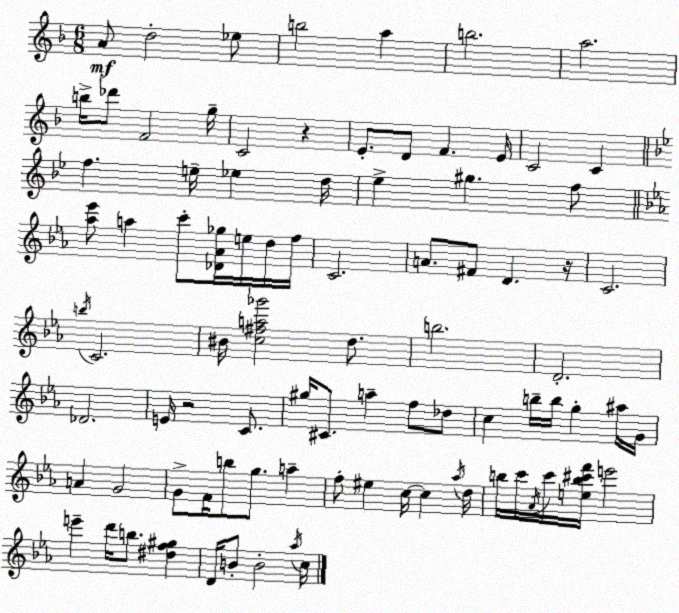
X:1
T:
M:6/8
L:1/8
K:F
!mf!A .d4 _e | =b4 a2 | =b6 | a6 |
!accent!=b/2 _d' F4 !tenuto!g/2 | C4 z2 | .E3/2 D F3 E/2 | C4 C2 ||
K:Bb
f3 !tenuto!=e/2 _e2 d/2 | !accent!e2 ^g3 f ||
K:Eb
[ae'] =a2 .c' [_D_A_g]/2 =e/2 =d/2 f/2 | C6 | =A3/2 ^F D3 z/2 | C6 |
{/=b/2} C6 | ^B/2 [c^f=a_g']4 d3/2 | =b6 | .D6 |
_D6 | =E/2 z4 C3/2 | ^g/2 ^C3/2 !tenuto!=a2 f _d | c2 !tenuto!=b/2 =b/2 .g2 ^a/2 G/2 |
=A2 G4 | !accent!G F/2 =b g3/2 !tenuto!=a2 | .f ^e2 c/2- c2 {/a/2} d/2 | =b/2 c'/2 {/A/2} c'/2 [=e=b^c'f']/2 =e'4 |
!tenuto!=e'2 d'/2 =b3/2 [^df^g]2 | D/2 .=B .=B4 {/a/2} c/2 |]